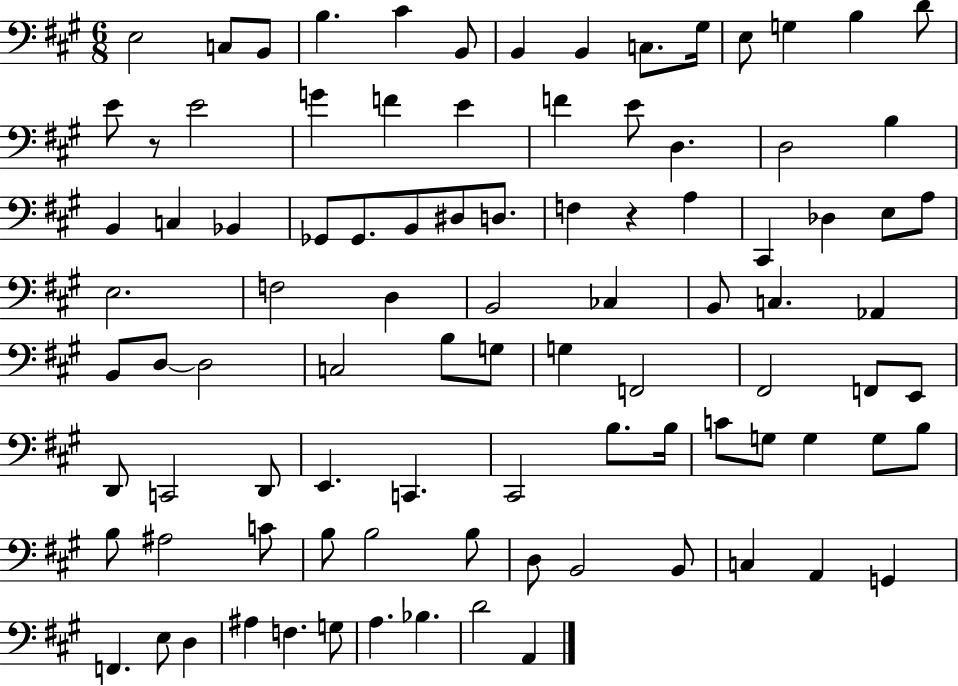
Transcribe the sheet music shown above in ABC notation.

X:1
T:
M:6/8
L:1/8
K:A clef=bass
E,4 =C, B,, | B,3 C2 B,, | B,,2 B,,2 =C,3/2 G,/2 | E, =G,2 B,2 D |
E z E4 | =G2 =F2 E2 | =F2 E D,3 | D,4 B,2 |
B,,2 =C,2 _B,,2 | _G,, _G,,3/2 B,, ^D, =D,3/2 | =F,2 z2 A,2 | C,,2 _D,2 E, A, |
E,6 | =F,4 D,2 | B,,4 _C,2 | B,, =C,3 _A,,2 |
B,, D,- D,4 | =C,4 B, =G, | =G,2 =F,,4 | F,,4 =F,, E,, |
D,, =C,,4 D,, | E,,3 =C,,3 | C,,4 B,3/2 B,/2 | =C =G, =G,2 =G, B, |
B, ^A,4 =C | B, B,4 B, | D, B,,4 B,, | =C,2 A,,2 =G,,2 |
=F,,3 E, D,2 | ^A,2 =F,3 =G, | A,3 _B,3 | D4 A,,2 |]